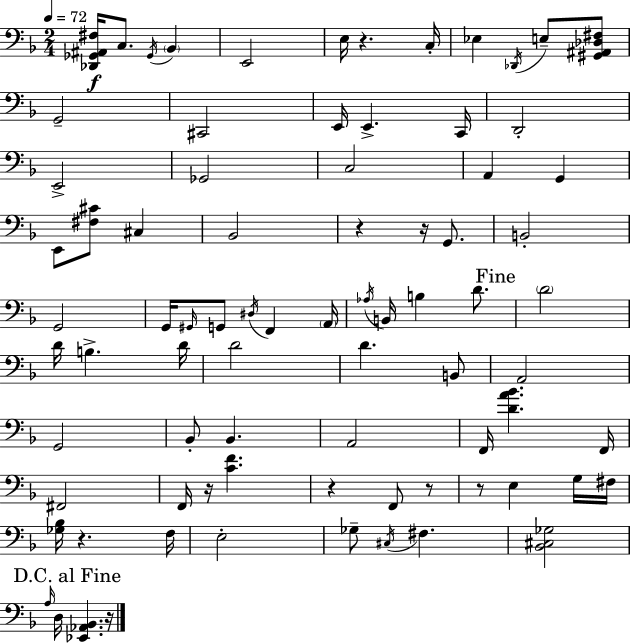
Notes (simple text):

[Db2,Gb2,A#2,F#3]/s C3/e. {Gb2/s} Bb2/q E2/h E3/s R/q. C3/s Eb3/q {Db2/s} E3/e [G#2,A#2,Db3,F#3]/e G2/h C#2/h E2/s E2/q. C2/s D2/h E2/h Gb2/h C3/h A2/q G2/q E2/e [F#3,C#4]/e C#3/q Bb2/h R/q R/s G2/e. B2/h G2/h G2/s {G#2/s} G2/e {D#3/s} F2/q A2/s {Ab3/s} B2/s B3/q D4/e. D4/h D4/s B3/q. D4/s D4/h D4/q. B2/e A2/h G2/h Bb2/e Bb2/q. A2/h F2/s [D4,A4,Bb4]/q. F2/s F#2/h F2/s R/s [C4,F4]/q. R/q F2/e R/e R/e E3/q G3/s F#3/s [Gb3,Bb3]/s R/q. F3/s E3/h Gb3/e {C#3/s} F#3/q. [Bb2,C#3,Gb3]/h {A3/s} D3/s [Eb2,Ab2,Bb2]/q. R/s